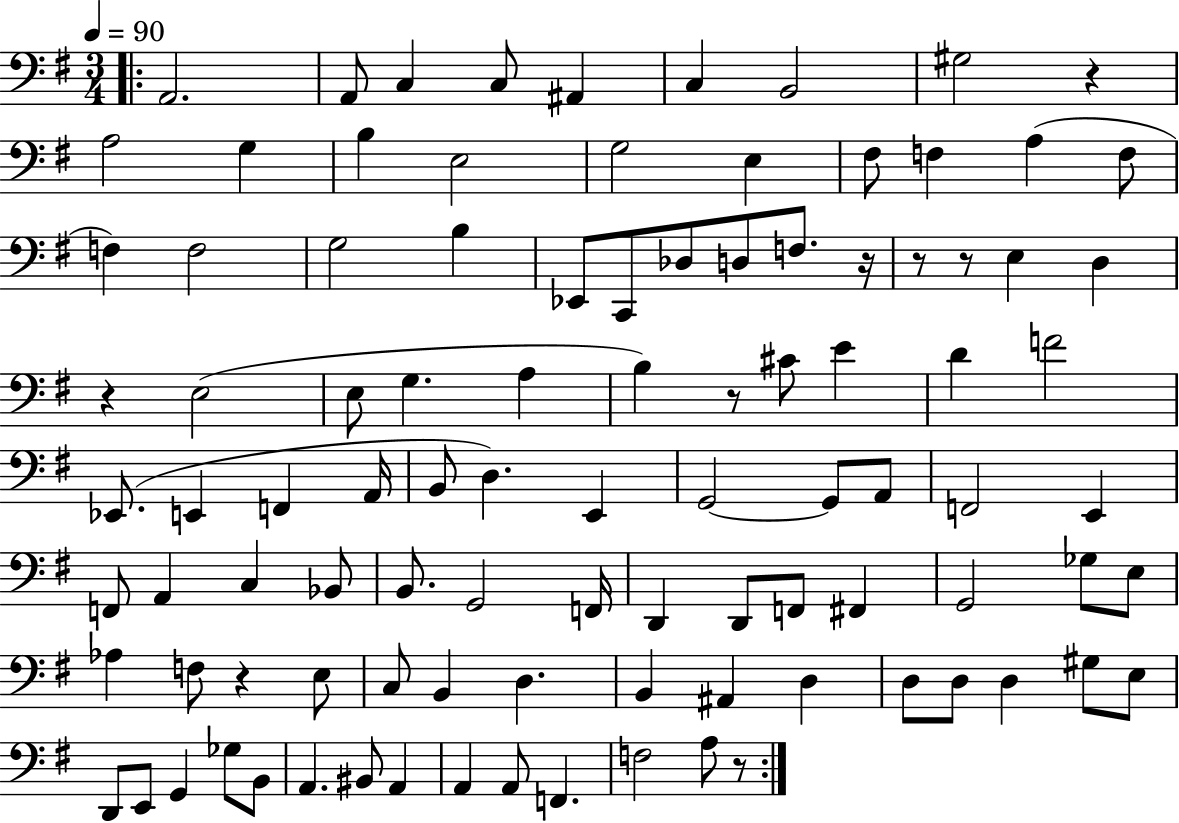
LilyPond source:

{
  \clef bass
  \numericTimeSignature
  \time 3/4
  \key g \major
  \tempo 4 = 90
  \repeat volta 2 { \bar ".|:" a,2. | a,8 c4 c8 ais,4 | c4 b,2 | gis2 r4 | \break a2 g4 | b4 e2 | g2 e4 | fis8 f4 a4( f8 | \break f4) f2 | g2 b4 | ees,8 c,8 des8 d8 f8. r16 | r8 r8 e4 d4 | \break r4 e2( | e8 g4. a4 | b4) r8 cis'8 e'4 | d'4 f'2 | \break ees,8.( e,4 f,4 a,16 | b,8 d4.) e,4 | g,2~ g,8 a,8 | f,2 e,4 | \break f,8 a,4 c4 bes,8 | b,8. g,2 f,16 | d,4 d,8 f,8 fis,4 | g,2 ges8 e8 | \break aes4 f8 r4 e8 | c8 b,4 d4. | b,4 ais,4 d4 | d8 d8 d4 gis8 e8 | \break d,8 e,8 g,4 ges8 b,8 | a,4. bis,8 a,4 | a,4 a,8 f,4. | f2 a8 r8 | \break }
}